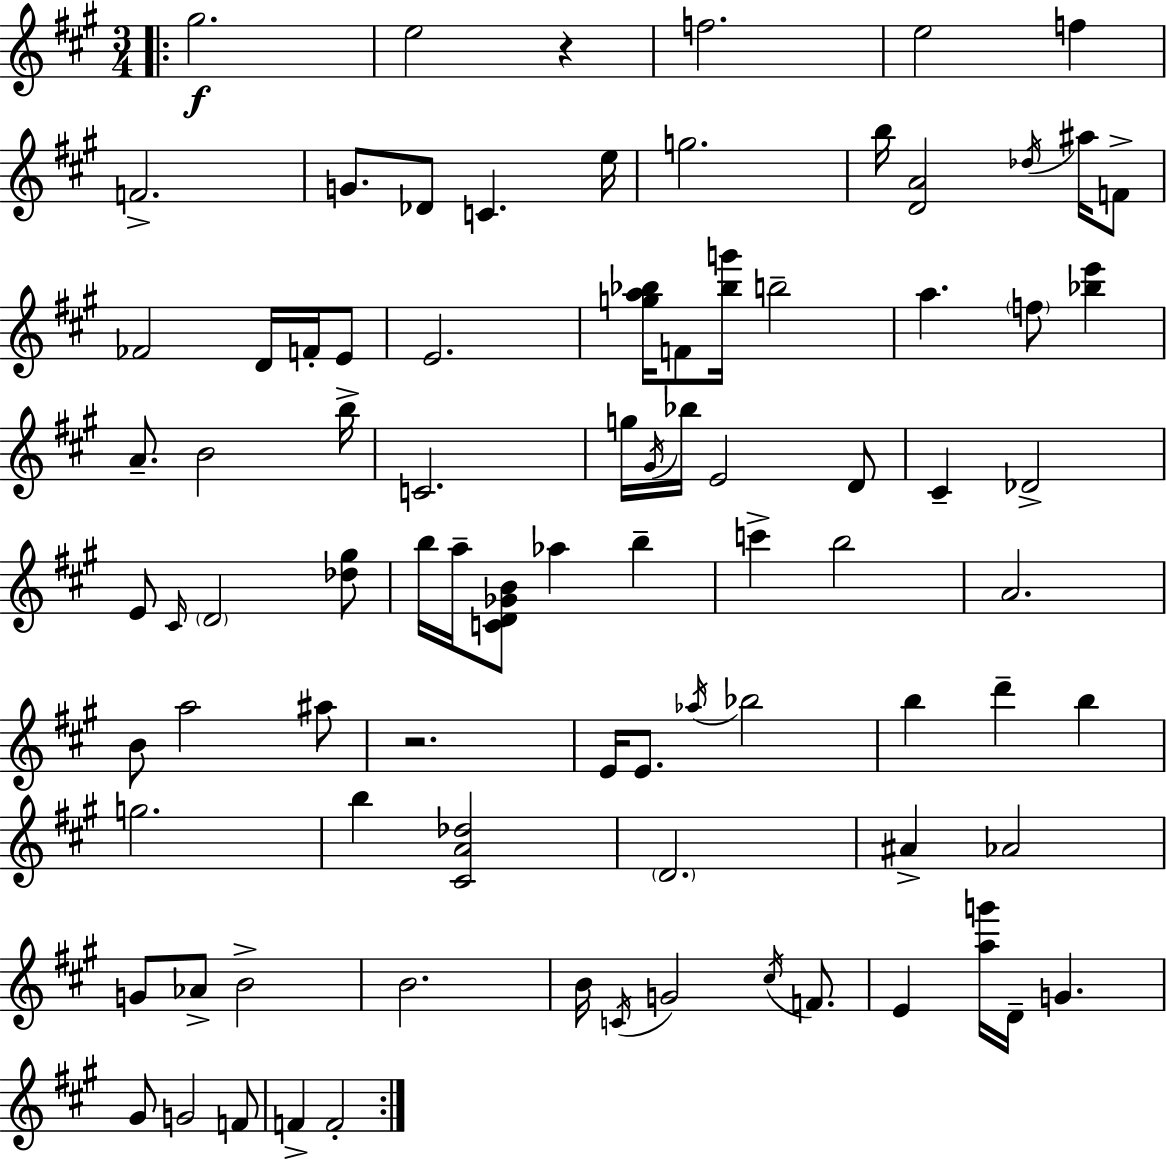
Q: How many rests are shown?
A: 2